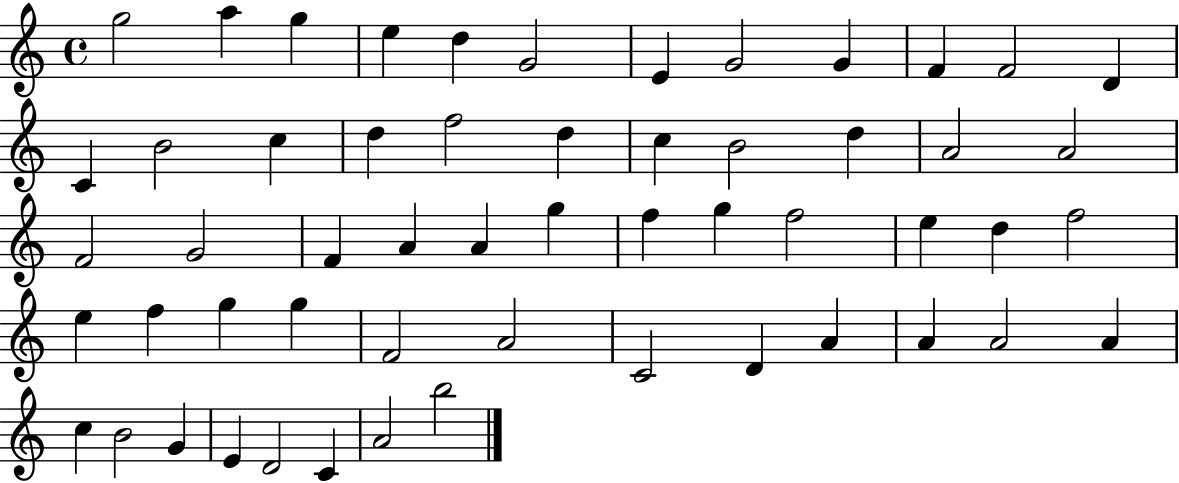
X:1
T:
M:C
L:1/8
K:C
g4 a2 g2 | e2 d2 G4 | E2 G4 G2 | F2 F4 D2 |
C2 B4 c2 | d2 f4 d2 | c2 B4 d2 | A4 A4 |
F4 G4 | F2 A2 A2 g2 | f2 g2 f4 | e2 d2 f4 |
e2 f2 g2 g2 | F4 A4 | C4 D2 A2 | A2 A4 A2 |
c2 B4 G2 | E2 D4 C2 | A4 b4 |]